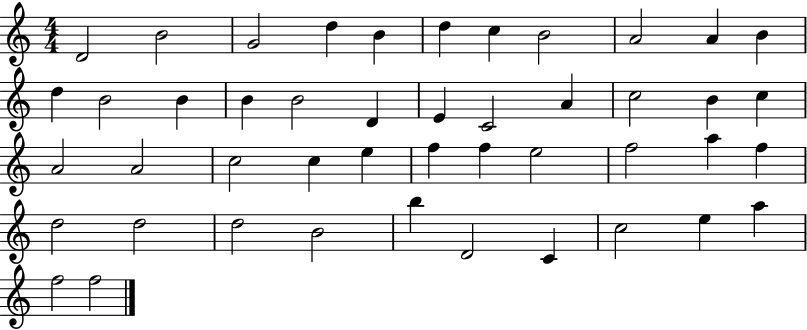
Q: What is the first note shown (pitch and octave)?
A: D4